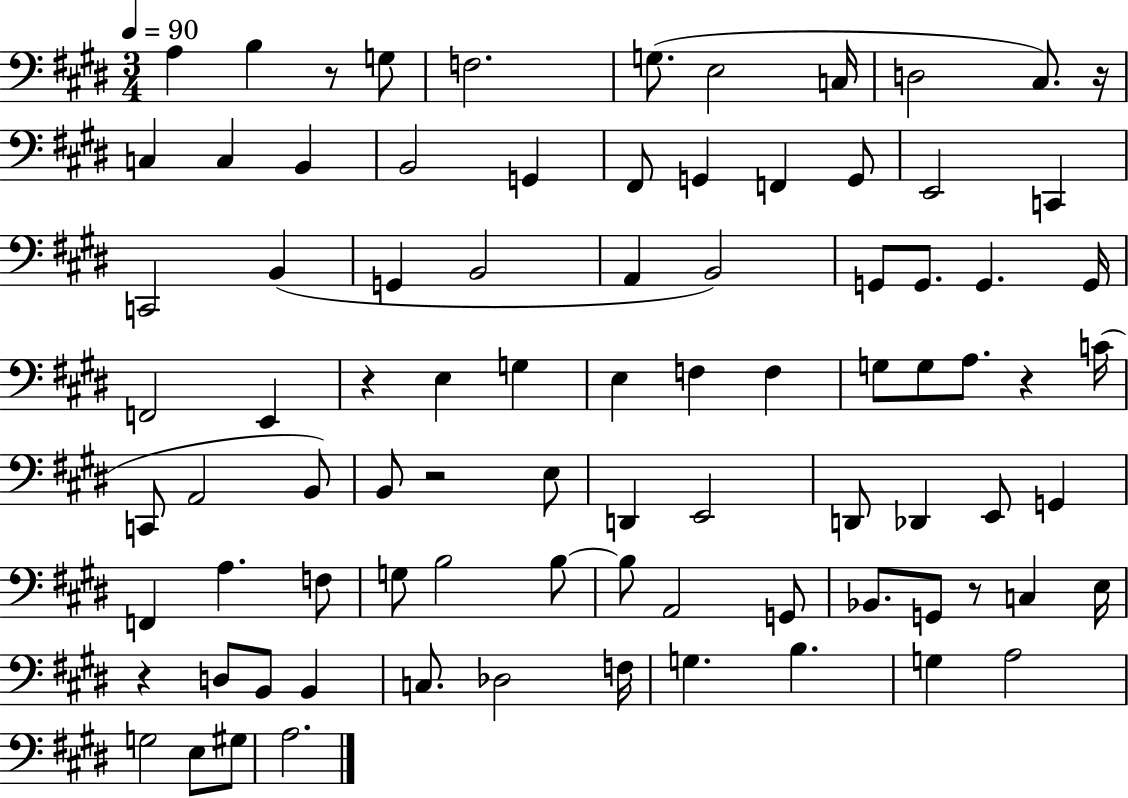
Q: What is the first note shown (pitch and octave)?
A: A3